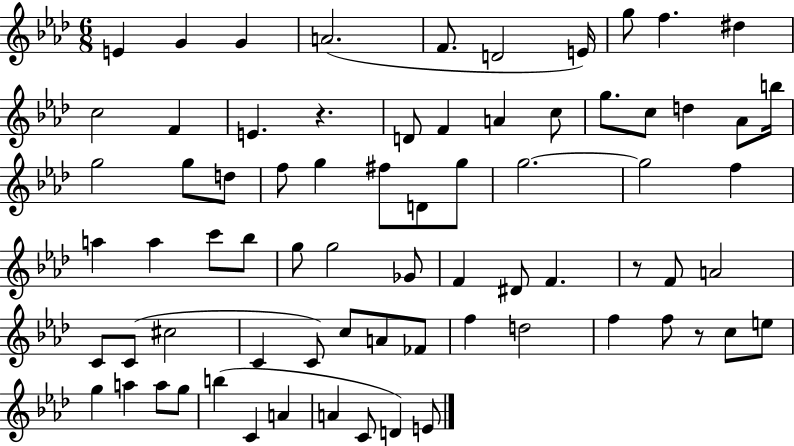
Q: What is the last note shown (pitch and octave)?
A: E4